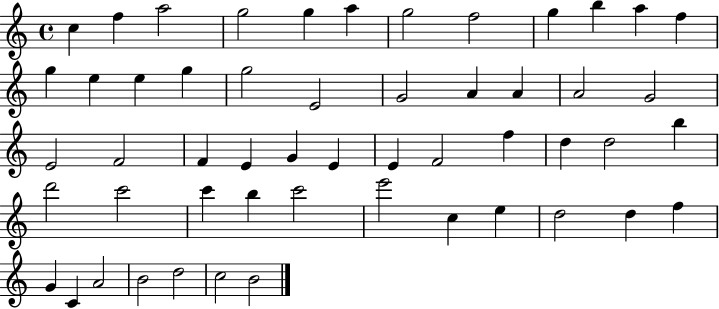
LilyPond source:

{
  \clef treble
  \time 4/4
  \defaultTimeSignature
  \key c \major
  c''4 f''4 a''2 | g''2 g''4 a''4 | g''2 f''2 | g''4 b''4 a''4 f''4 | \break g''4 e''4 e''4 g''4 | g''2 e'2 | g'2 a'4 a'4 | a'2 g'2 | \break e'2 f'2 | f'4 e'4 g'4 e'4 | e'4 f'2 f''4 | d''4 d''2 b''4 | \break d'''2 c'''2 | c'''4 b''4 c'''2 | e'''2 c''4 e''4 | d''2 d''4 f''4 | \break g'4 c'4 a'2 | b'2 d''2 | c''2 b'2 | \bar "|."
}